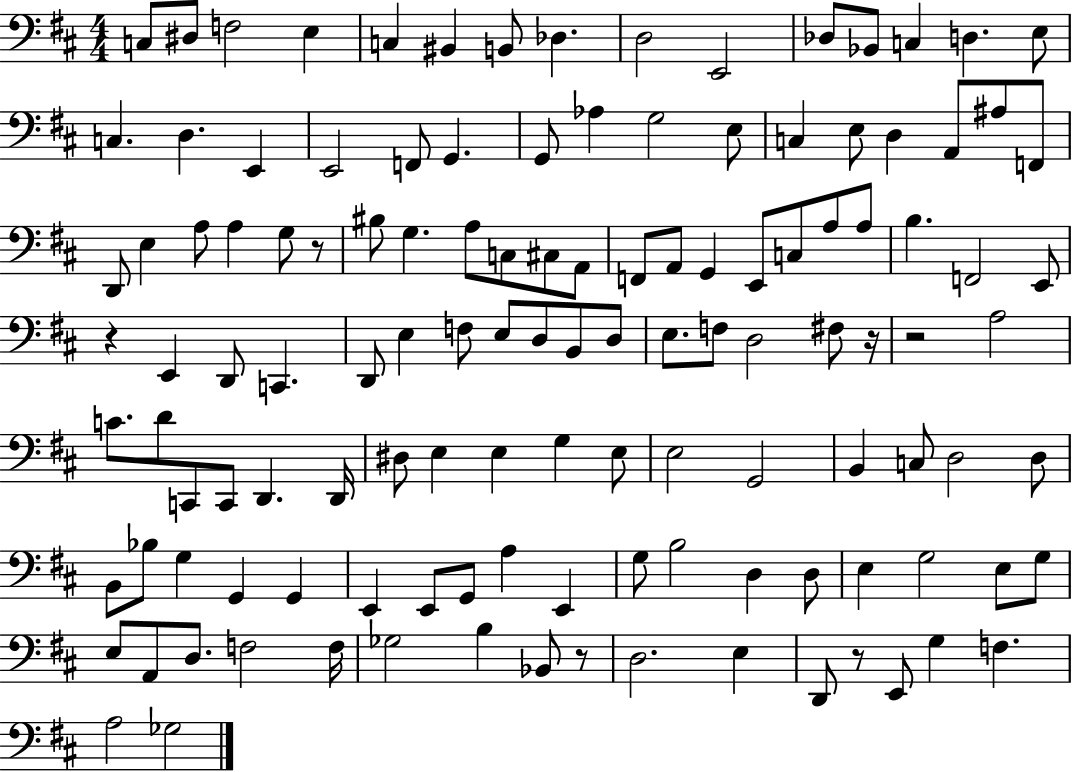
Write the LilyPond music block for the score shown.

{
  \clef bass
  \numericTimeSignature
  \time 4/4
  \key d \major
  c8 dis8 f2 e4 | c4 bis,4 b,8 des4. | d2 e,2 | des8 bes,8 c4 d4. e8 | \break c4. d4. e,4 | e,2 f,8 g,4. | g,8 aes4 g2 e8 | c4 e8 d4 a,8 ais8 f,8 | \break d,8 e4 a8 a4 g8 r8 | bis8 g4. a8 c8 cis8 a,8 | f,8 a,8 g,4 e,8 c8 a8 a8 | b4. f,2 e,8 | \break r4 e,4 d,8 c,4. | d,8 e4 f8 e8 d8 b,8 d8 | e8. f8 d2 fis8 r16 | r2 a2 | \break c'8. d'8 c,8 c,8 d,4. d,16 | dis8 e4 e4 g4 e8 | e2 g,2 | b,4 c8 d2 d8 | \break b,8 bes8 g4 g,4 g,4 | e,4 e,8 g,8 a4 e,4 | g8 b2 d4 d8 | e4 g2 e8 g8 | \break e8 a,8 d8. f2 f16 | ges2 b4 bes,8 r8 | d2. e4 | d,8 r8 e,8 g4 f4. | \break a2 ges2 | \bar "|."
}